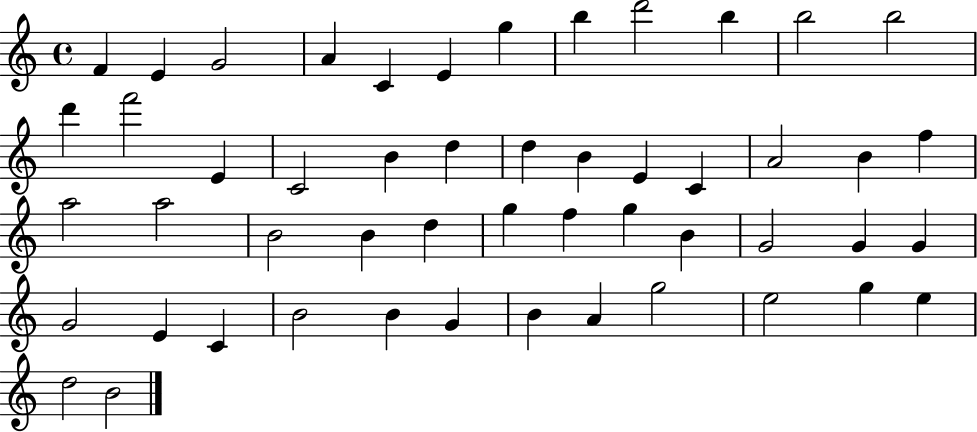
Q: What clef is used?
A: treble